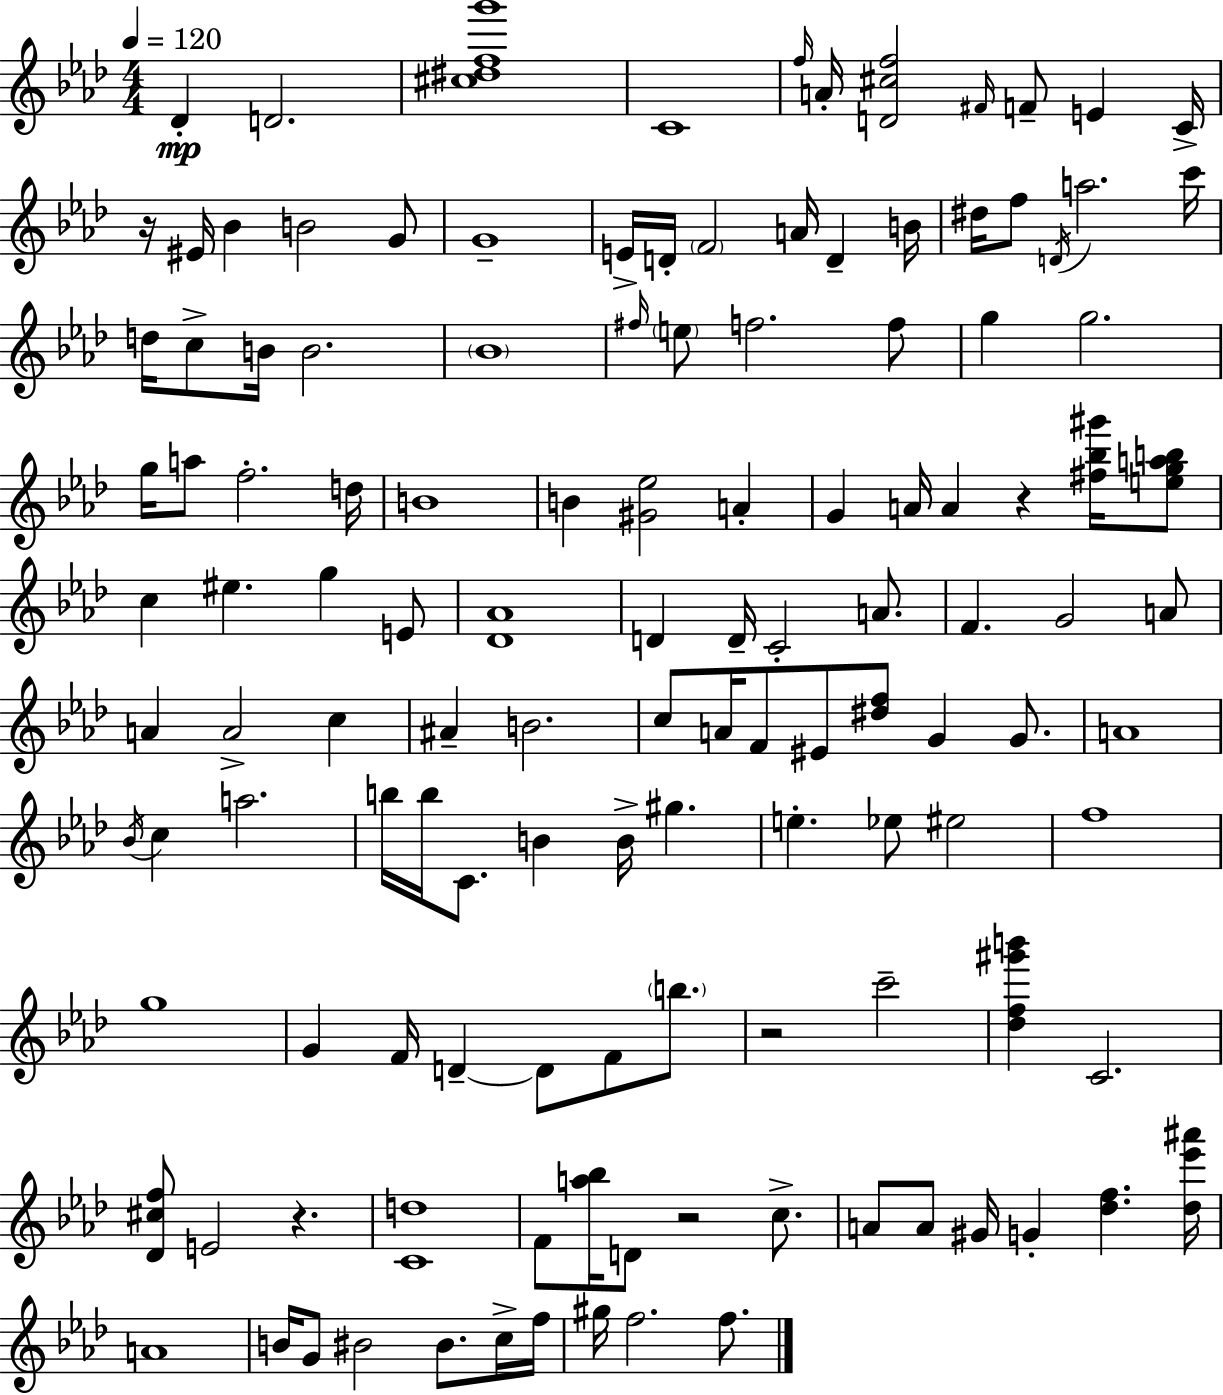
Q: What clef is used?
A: treble